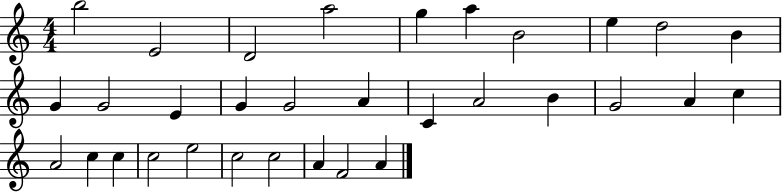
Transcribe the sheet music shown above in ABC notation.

X:1
T:
M:4/4
L:1/8
K:C
b4 E4 | D4 a4 | g2 a2 B4 | e2 d4 B2 |
G2 G4 E2 | G2 G4 A2 | C2 A4 B2 | G4 A2 c2 |
A4 c2 c2 | c4 e4 | c4 c4 | A2 F4 A2 |]